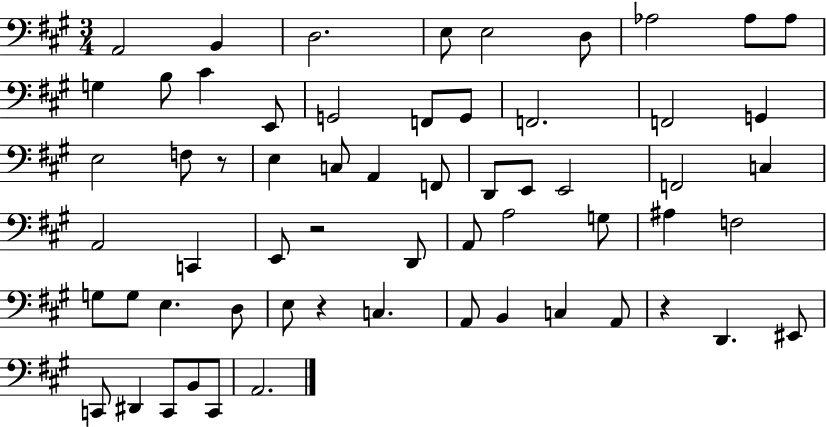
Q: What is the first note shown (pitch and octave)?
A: A2